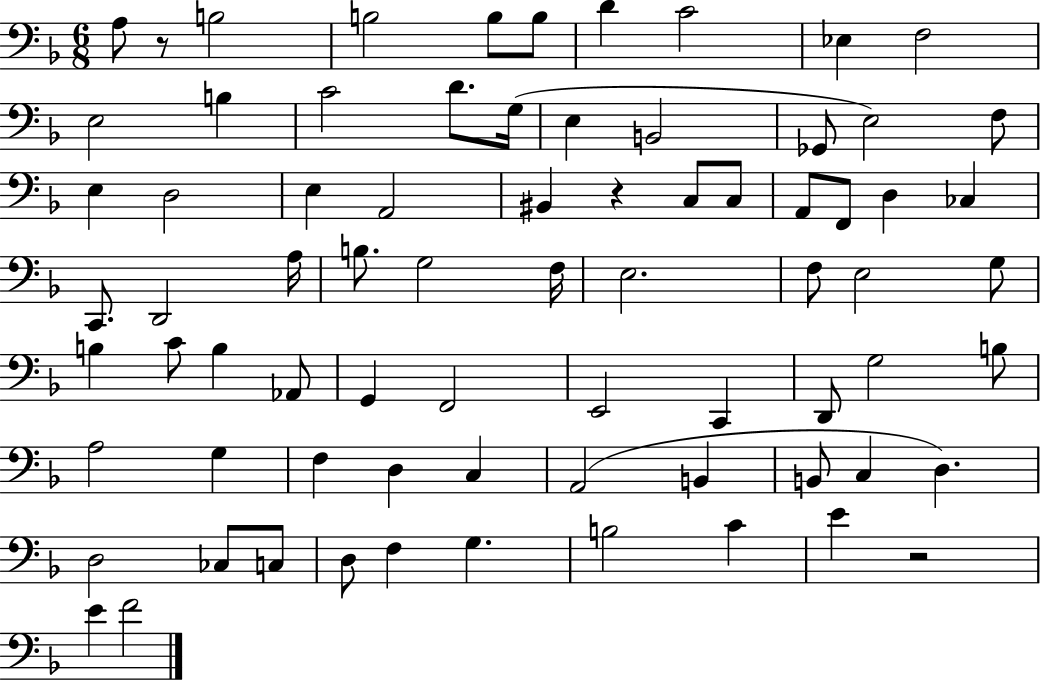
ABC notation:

X:1
T:
M:6/8
L:1/8
K:F clef=bass
A, z =B,4 | =B,4 =B, =B, | D2 C4 | _E,2 F,4 |
E,4 =B,2 | C4 D3/2 (G,/2 | E,2 =B,,4 | _G,, E,4) F, |
E,2 D,4 | E,2 A,,4 | ^B,,2 z2 C, C, | A,, F,, D,2 _C,2 |
C,,3/2 D,,4 A,/2 | =B,3/2 G,4 F,/2 | E,6 | F, E,4 G, |
=B,2 C =B,2 _A,, | G,,2 F,,4 | E,,4 C,,2 | D,, G,4 =B, |
A,4 G,2 | F,2 D,2 C,2 | (A,,4 =B,,2 | =B,, C,2 D,3) |
D,4 _C, =C, | D, F,2 G,3 | =B,4 C2 | E2 z4 |
E2 F4 |]